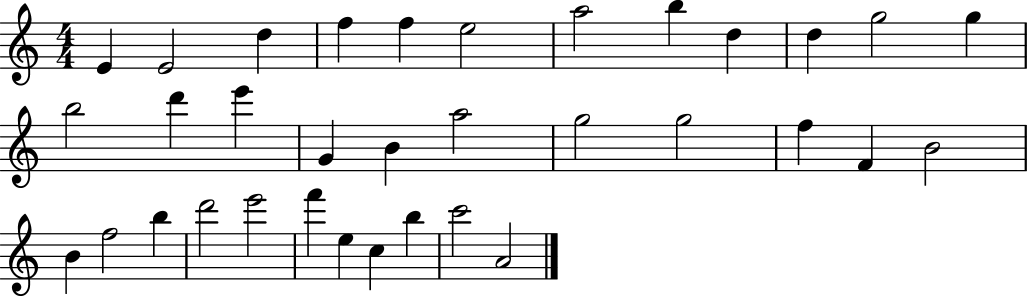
{
  \clef treble
  \numericTimeSignature
  \time 4/4
  \key c \major
  e'4 e'2 d''4 | f''4 f''4 e''2 | a''2 b''4 d''4 | d''4 g''2 g''4 | \break b''2 d'''4 e'''4 | g'4 b'4 a''2 | g''2 g''2 | f''4 f'4 b'2 | \break b'4 f''2 b''4 | d'''2 e'''2 | f'''4 e''4 c''4 b''4 | c'''2 a'2 | \break \bar "|."
}